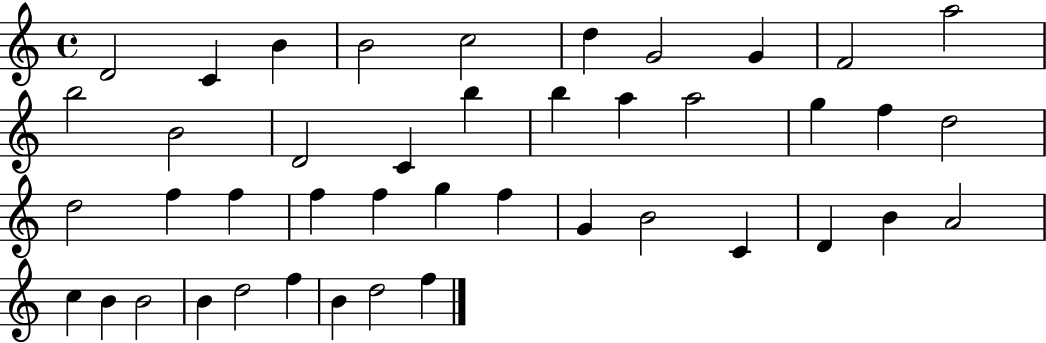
D4/h C4/q B4/q B4/h C5/h D5/q G4/h G4/q F4/h A5/h B5/h B4/h D4/h C4/q B5/q B5/q A5/q A5/h G5/q F5/q D5/h D5/h F5/q F5/q F5/q F5/q G5/q F5/q G4/q B4/h C4/q D4/q B4/q A4/h C5/q B4/q B4/h B4/q D5/h F5/q B4/q D5/h F5/q